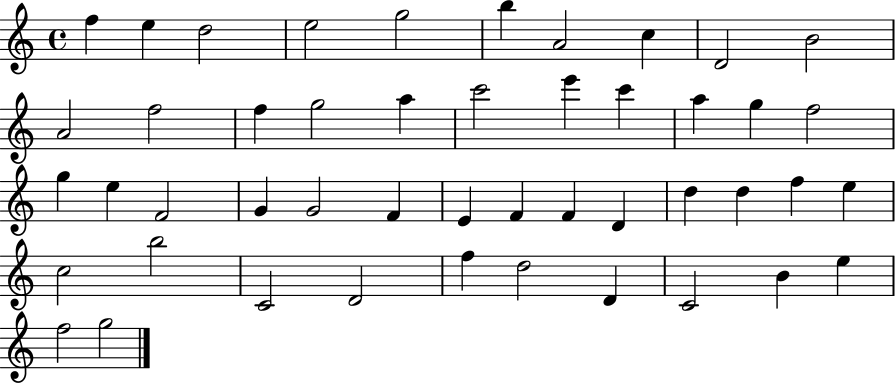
F5/q E5/q D5/h E5/h G5/h B5/q A4/h C5/q D4/h B4/h A4/h F5/h F5/q G5/h A5/q C6/h E6/q C6/q A5/q G5/q F5/h G5/q E5/q F4/h G4/q G4/h F4/q E4/q F4/q F4/q D4/q D5/q D5/q F5/q E5/q C5/h B5/h C4/h D4/h F5/q D5/h D4/q C4/h B4/q E5/q F5/h G5/h